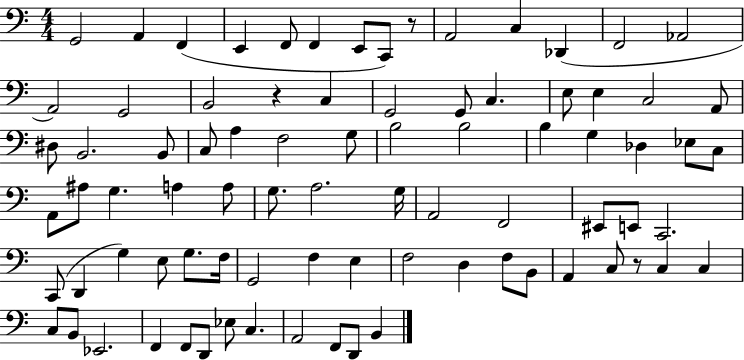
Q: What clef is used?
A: bass